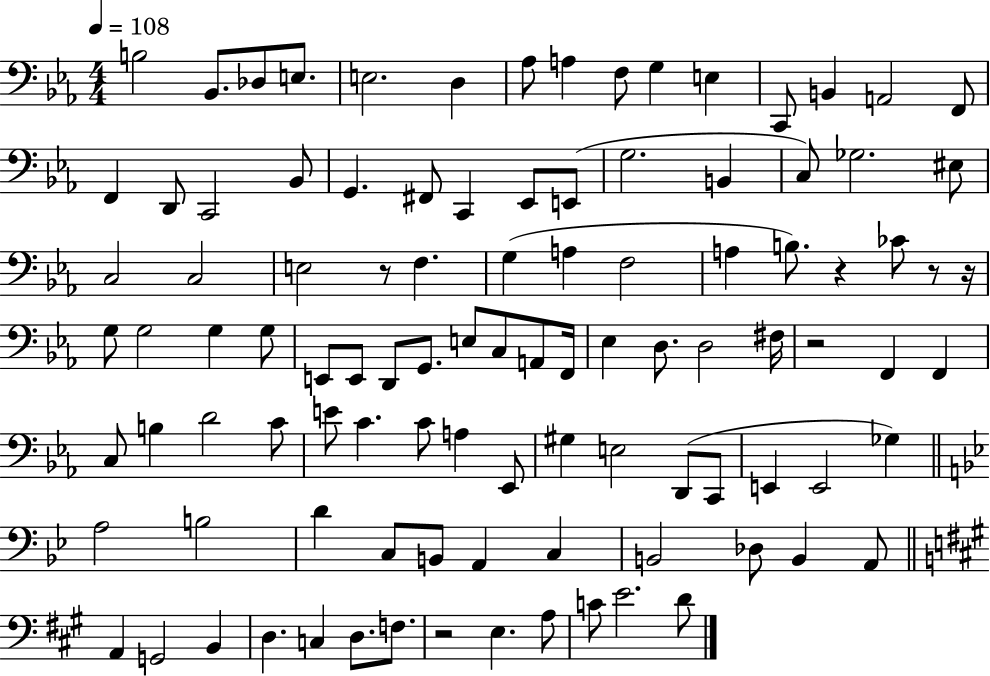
{
  \clef bass
  \numericTimeSignature
  \time 4/4
  \key ees \major
  \tempo 4 = 108
  b2 bes,8. des8 e8. | e2. d4 | aes8 a4 f8 g4 e4 | c,8 b,4 a,2 f,8 | \break f,4 d,8 c,2 bes,8 | g,4. fis,8 c,4 ees,8 e,8( | g2. b,4 | c8) ges2. eis8 | \break c2 c2 | e2 r8 f4. | g4( a4 f2 | a4 b8.) r4 ces'8 r8 r16 | \break g8 g2 g4 g8 | e,8 e,8 d,8 g,8. e8 c8 a,8 f,16 | ees4 d8. d2 fis16 | r2 f,4 f,4 | \break c8 b4 d'2 c'8 | e'8 c'4. c'8 a4 ees,8 | gis4 e2 d,8( c,8 | e,4 e,2 ges4) | \break \bar "||" \break \key bes \major a2 b2 | d'4 c8 b,8 a,4 c4 | b,2 des8 b,4 a,8 | \bar "||" \break \key a \major a,4 g,2 b,4 | d4. c4 d8. f8. | r2 e4. a8 | c'8 e'2. d'8 | \break \bar "|."
}